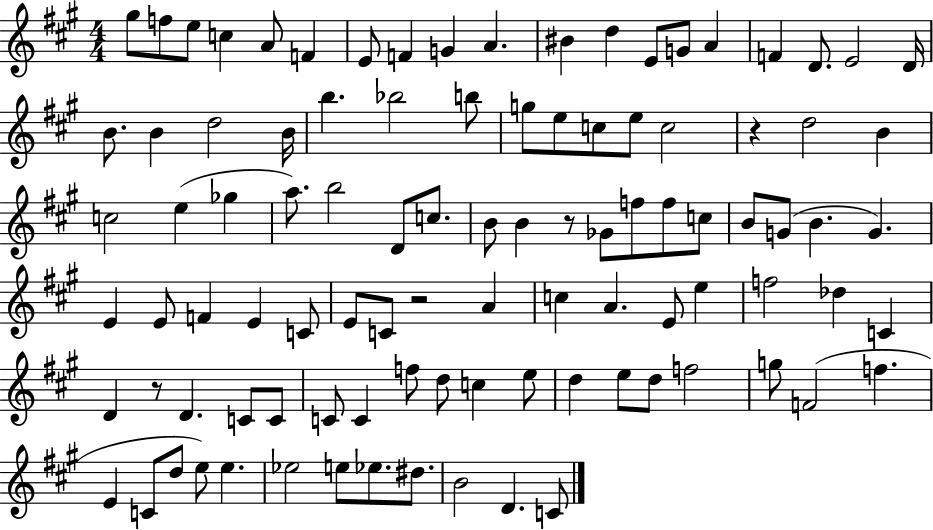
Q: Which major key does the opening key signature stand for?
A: A major